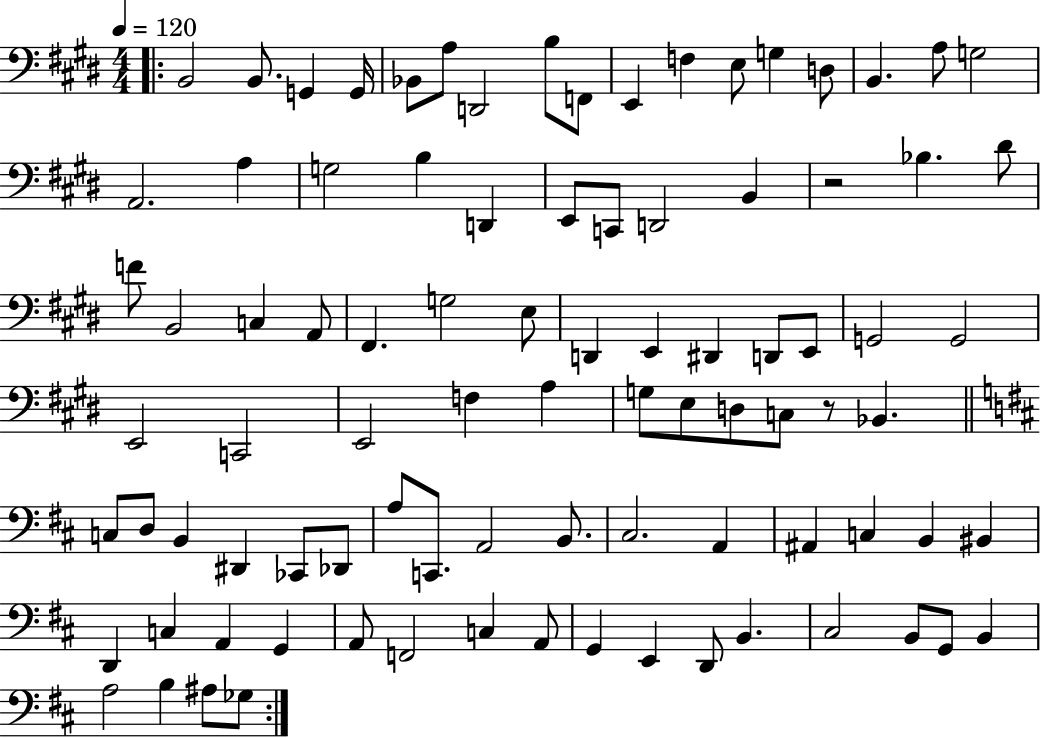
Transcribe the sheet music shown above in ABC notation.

X:1
T:
M:4/4
L:1/8
Q:1/4=120
K:E clef=bass
|: B,,4 B,,3/2 =G,,2 =G,,/2 | _B,, A, =D,,4 =B, =F,, | E,,2 =F,2 E, =G,2 =D, | B,,3 A, =G,4 |
A,,6 A,2 | =G,4 B,2 =D,,2 | E,, =C,, =D,,4 B,,2 | z4 _B,3 D |
=F B,,4 =C,2 A,, | F,,3 =G,4 E, | =D,,2 E,,2 ^D,,2 =D,, E,, | =G,,4 =G,,4 |
E,,4 =C,,4 | E,,4 =F,2 A,2 | =G, E, =D, =C, z _B,,3 ||
K:Bm clef=bass
=C, D, B,,2 ^D,,2 _C,, _D,, | A, =C,,3/2 A,,4 B,,3/2 | C,6 A,,2 | ^A,,2 =C,2 B,,2 ^B,,2 |
D,,2 =C,2 A,,2 G,,2 | A,, =F,,4 =C,2 A,, | G,,2 E,,2 D,, B,,3 | C,4 B,, G,, B,,2 |
A,4 B,2 ^A, _G, :|